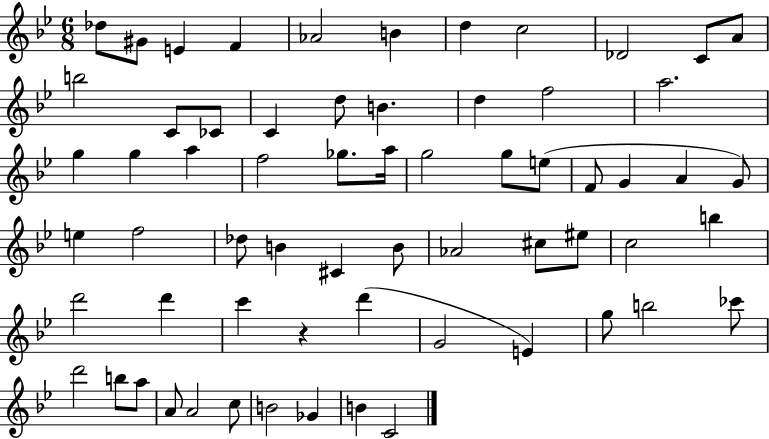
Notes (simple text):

Db5/e G#4/e E4/q F4/q Ab4/h B4/q D5/q C5/h Db4/h C4/e A4/e B5/h C4/e Cb4/e C4/q D5/e B4/q. D5/q F5/h A5/h. G5/q G5/q A5/q F5/h Gb5/e. A5/s G5/h G5/e E5/e F4/e G4/q A4/q G4/e E5/q F5/h Db5/e B4/q C#4/q B4/e Ab4/h C#5/e E#5/e C5/h B5/q D6/h D6/q C6/q R/q D6/q G4/h E4/q G5/e B5/h Cb6/e D6/h B5/e A5/e A4/e A4/h C5/e B4/h Gb4/q B4/q C4/h